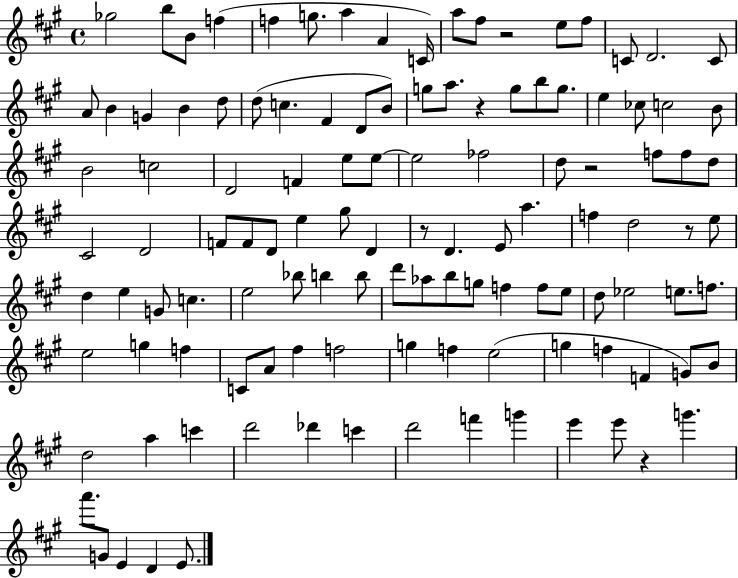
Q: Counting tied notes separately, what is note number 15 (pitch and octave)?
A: D4